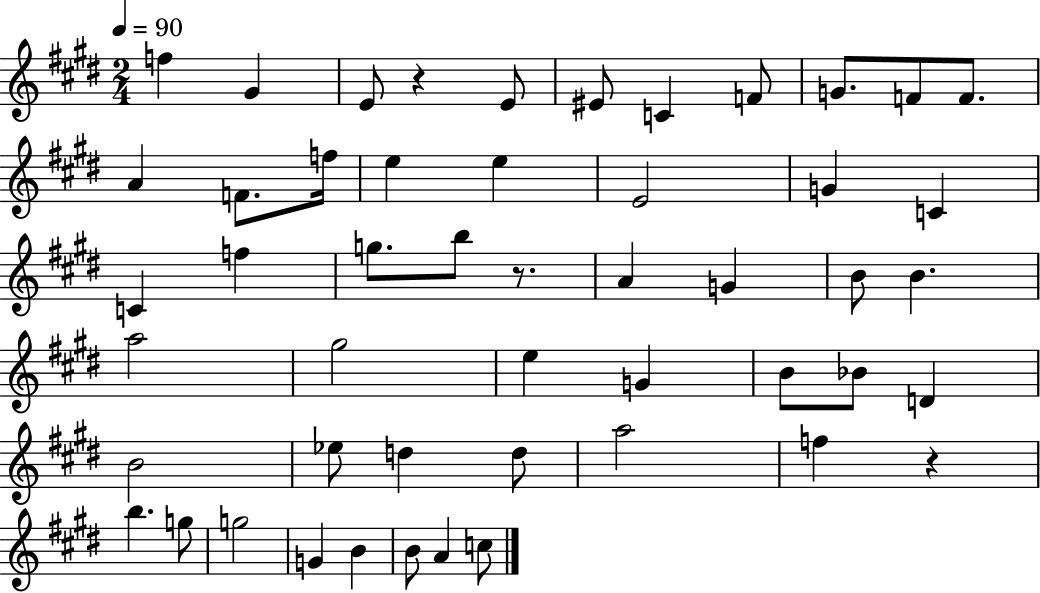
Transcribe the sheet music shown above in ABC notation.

X:1
T:
M:2/4
L:1/8
Q:1/4=90
K:E
=f2 G2 | E z2 E | ^E =C2 =F | =G3/2 =F =F3/2 |
A2 =F3/2 =f/2 | e2 e2 | E4 | =G2 =C2 |
=C2 =f2 | =g3/2 b z3/2 | A2 =G2 | B B3 |
a4 | g4 | e2 =G2 | B _B =D2 |
B4 | _e =d2 =d | a4 | =f2 z2 |
b3 =g | =g4 | =G2 B2 | B A2 =c |]